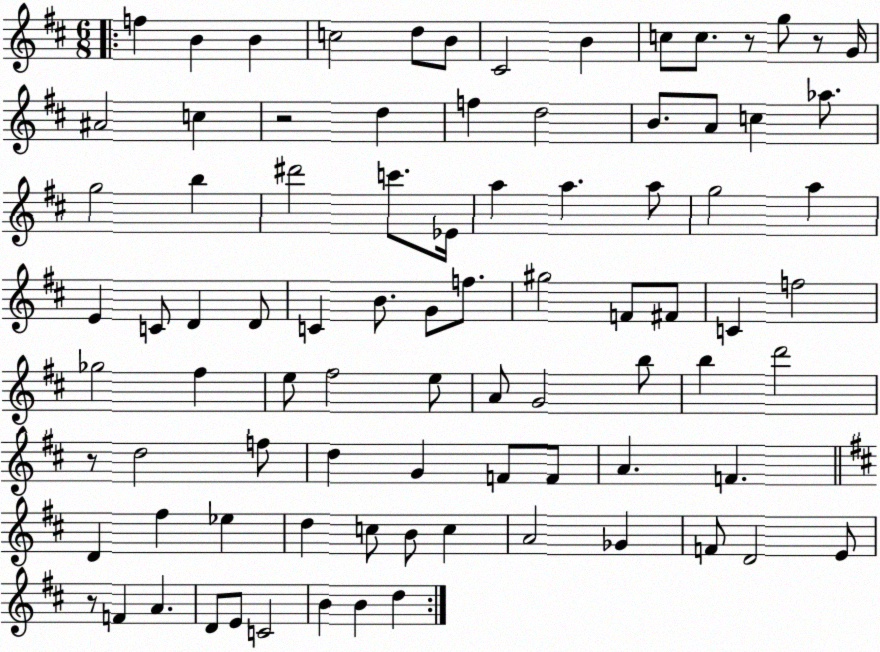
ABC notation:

X:1
T:
M:6/8
L:1/8
K:D
|: =f2 B2 B2 | =c4 d B | C4 B2 | =c =c3/2 z g z G/2 |
^A4 =c2 | z4 d2 | =f2 d4 | B3/2 A =c2 _a3/2 |
g4 b2 | ^d'4 =c'3/2 _E/2 | a2 a3 a | g4 a2 |
E2 =C D2 D | =C2 B3/2 G =f3/2 | ^g4 =F ^F | =C2 =f4 |
_g4 f2 | e f4 e | A G4 b | b2 d'4 |
z d4 =f | d2 G2 =F =F | A3 =F3 ||
K:Bm
D2 f2 _e2 | d2 =c B =c2 | A4 _G2 | =F D4 E |
z =F2 A3 | D E =C4 | B2 B2 d2 :|